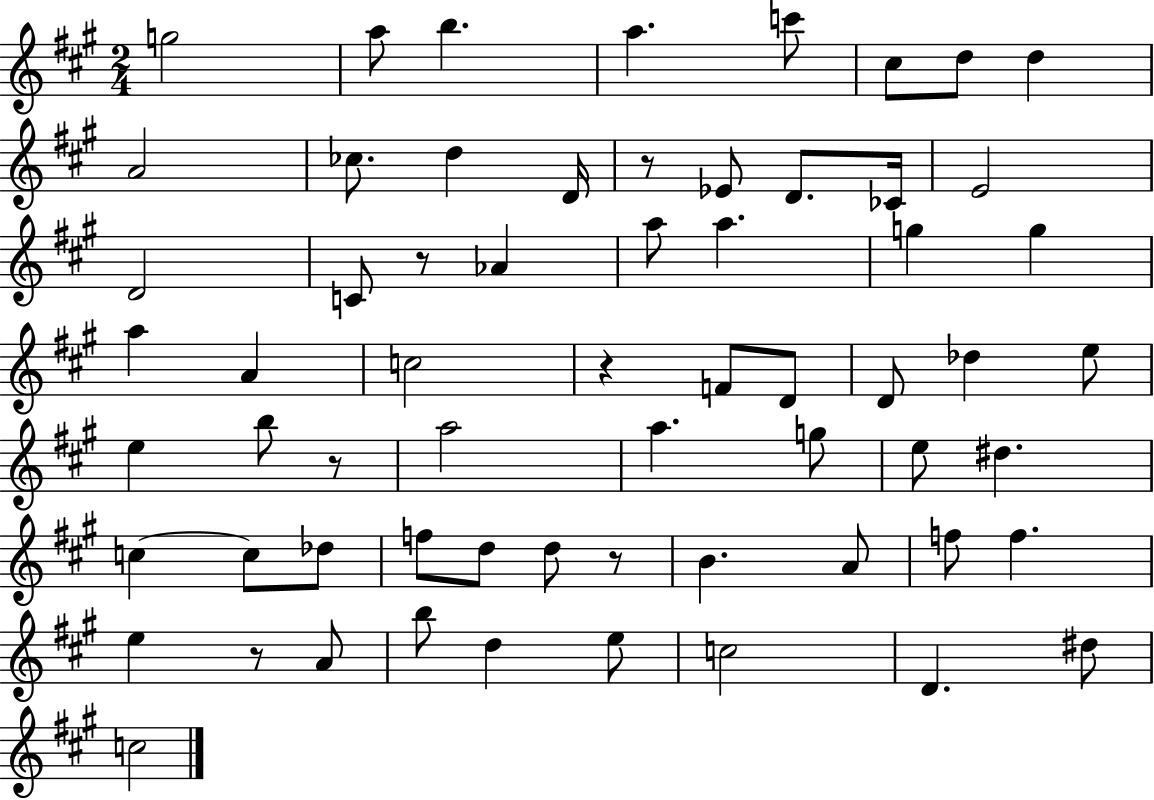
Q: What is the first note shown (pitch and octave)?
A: G5